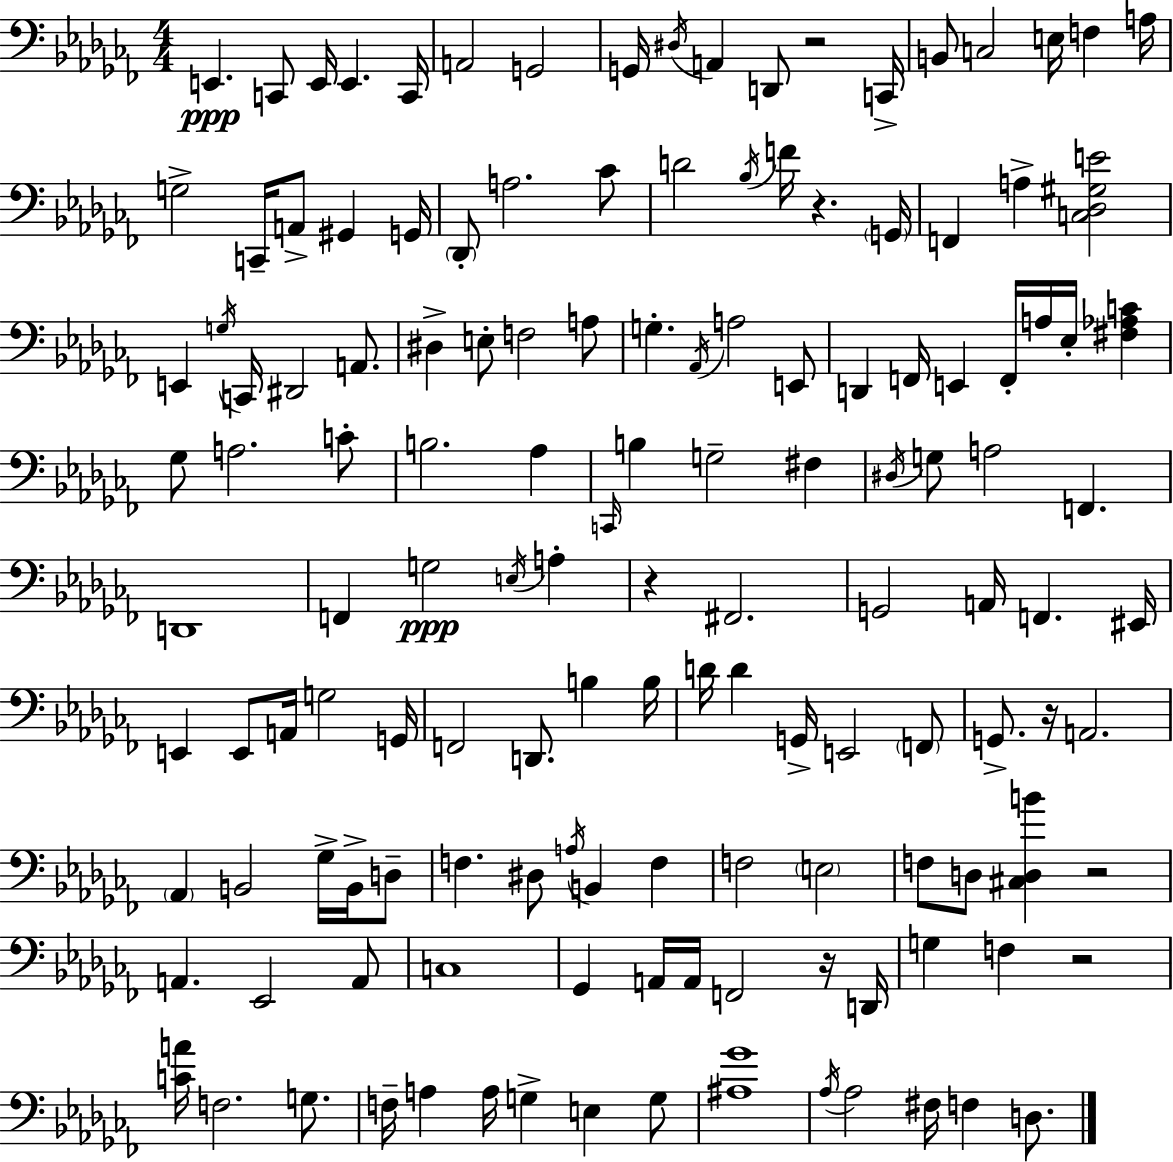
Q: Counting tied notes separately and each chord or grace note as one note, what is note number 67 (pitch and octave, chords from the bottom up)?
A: F2